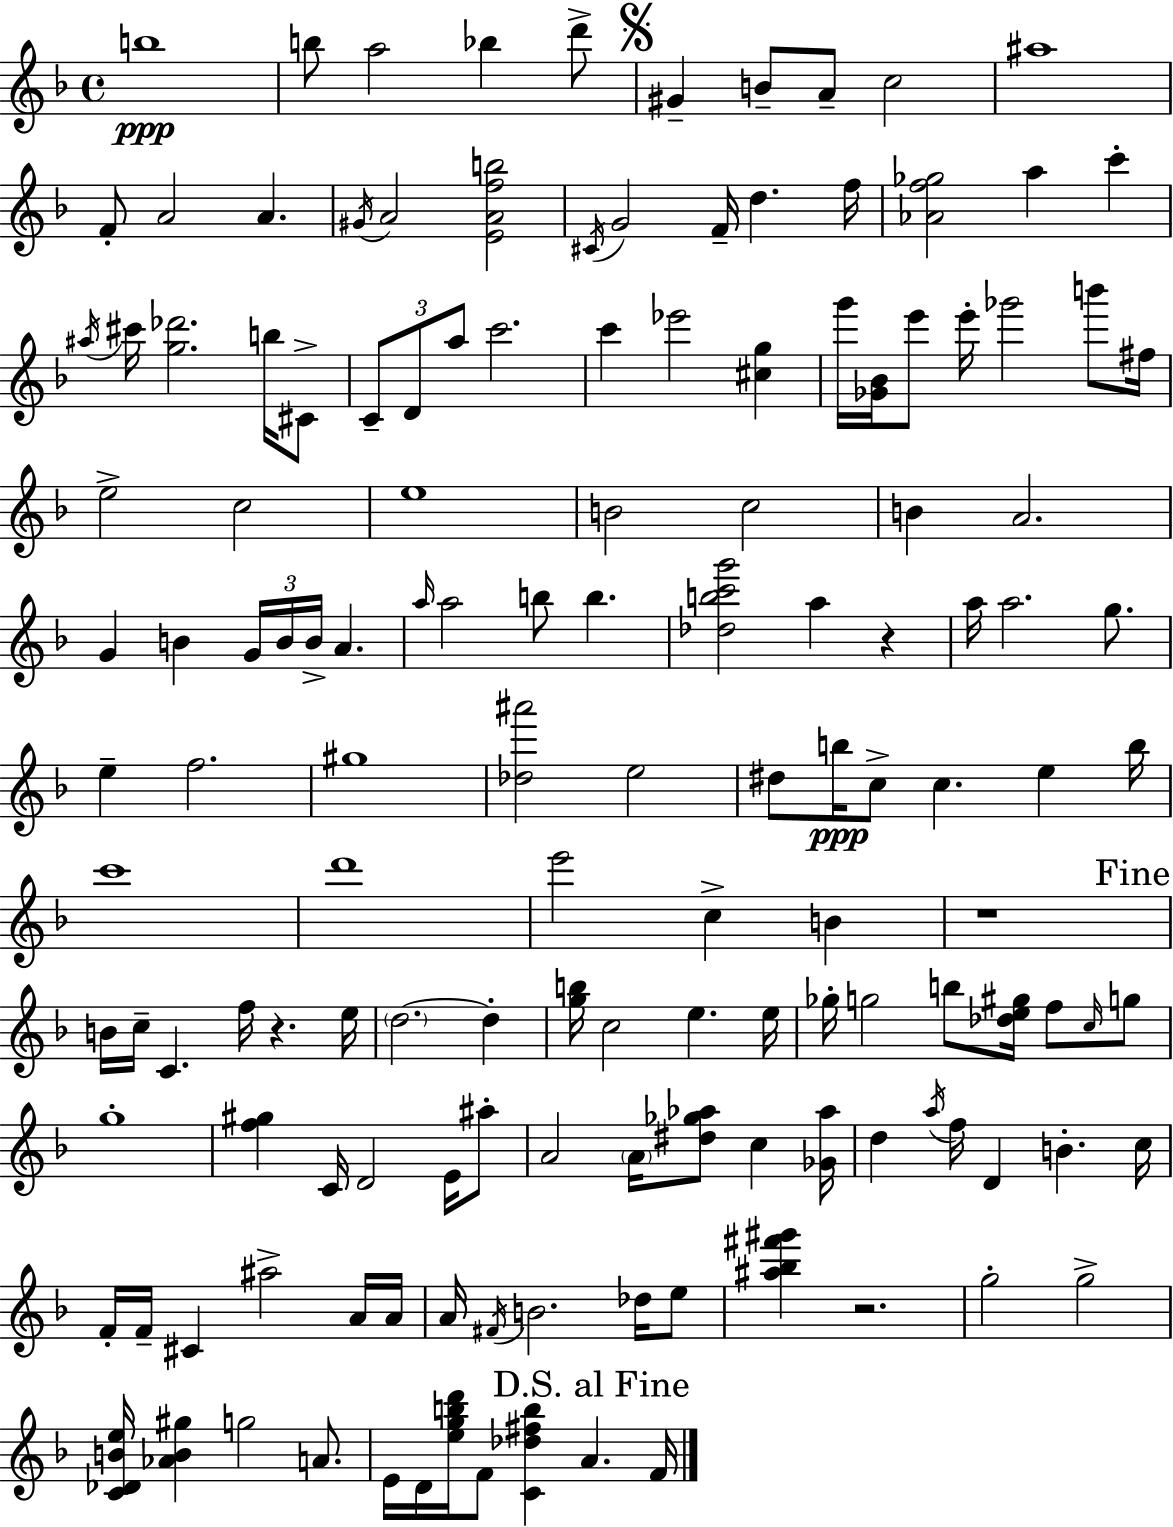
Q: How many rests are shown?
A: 4